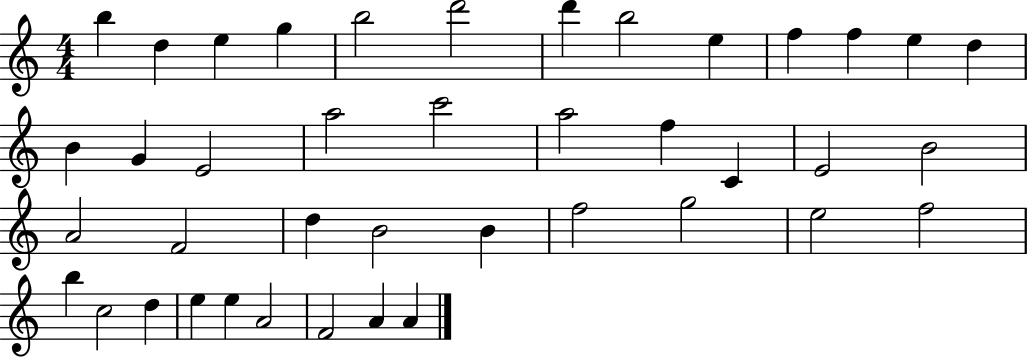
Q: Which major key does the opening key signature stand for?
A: C major